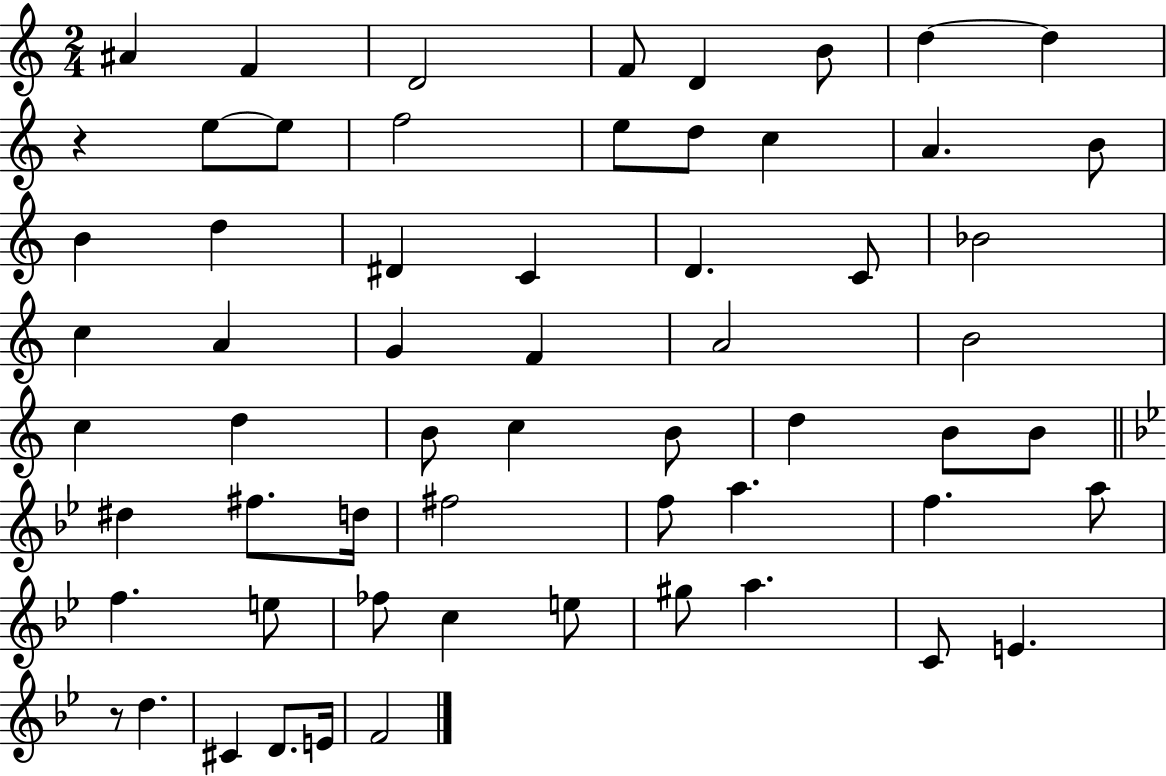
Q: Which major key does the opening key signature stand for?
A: C major